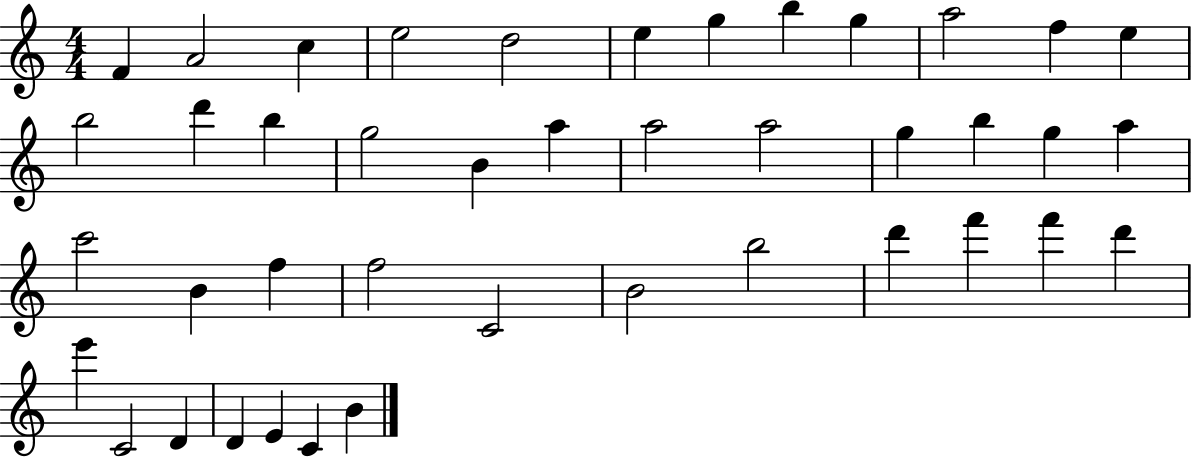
X:1
T:
M:4/4
L:1/8
K:C
F2 A4 c2 | e4 d4 | e2 g2 b2 g2 | a4 f2 e2 |
b4 d'2 b2 | g4 B2 a2 | a4 a4 | g2 b2 g2 a2 |
c'4 B2 f2 | f4 C4 | B4 b4 | d'2 f'2 f'2 d'2 |
e'2 C4 D2 | D2 E2 C2 B2 |]